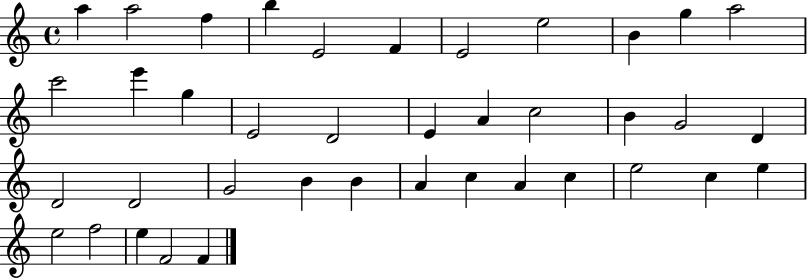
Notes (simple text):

A5/q A5/h F5/q B5/q E4/h F4/q E4/h E5/h B4/q G5/q A5/h C6/h E6/q G5/q E4/h D4/h E4/q A4/q C5/h B4/q G4/h D4/q D4/h D4/h G4/h B4/q B4/q A4/q C5/q A4/q C5/q E5/h C5/q E5/q E5/h F5/h E5/q F4/h F4/q